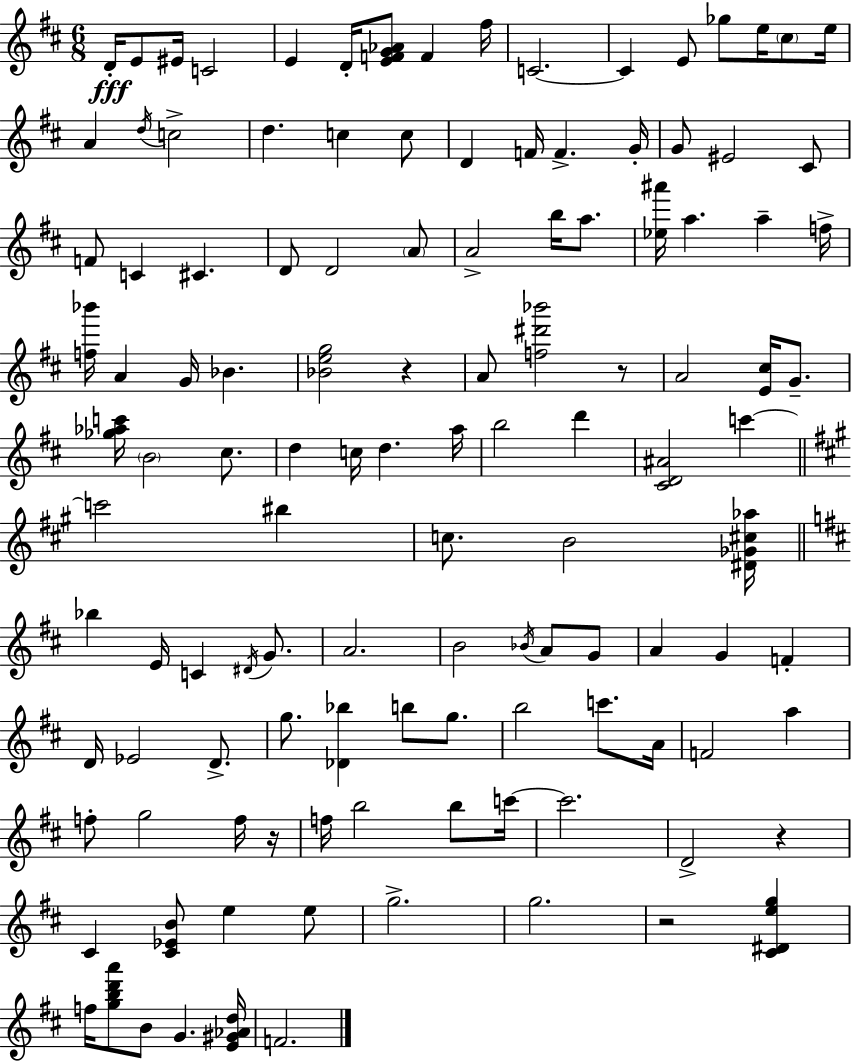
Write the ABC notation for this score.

X:1
T:
M:6/8
L:1/8
K:D
!fff!.D/2 E ^E/2 =C4 | E2 .D/2 [E=FG_A] =F2 ^f/2 | =C6- | =C2 E _g e/2 ^c e/2 |
A2 {/d/2} !accent!=c4 | d3 =c2 =c | D2 =F/2 !accent!=F3 .G/2 | G ^E4 C |
=F =C2 ^C3 | D D4 A | !accent!A4 b/2 a3/2 | [_e^a']/2 =a3 !tenuto!=a2 !accent!=f/2 |
[=f_b']/2 A2 G/2 _B3 | [_Beg]4 z2 | A [=f^d'_b']4 z | A4 [Ec]/2 !tenuto!G3/2 |
[_g_a=c']/2 B4 ^c3/2 | d2 =c/2 d3 a/2 | b4 d'2 | [CD^A]4 =c'2- ||
K:A
=c'4 ^b2 | =c3/2 B4 [^D_G^c_a]/2 ||
K:D
_b2 E/2 =C2 {/^D/2} G3/2 | A6 | B4 {/_B/2} A G | A2 G2 .=F2 |
D/2 _E4 !accent!D3/2 | g3/2 [_D_b]2 =b g3/2 | b4 =c'3/2 A/2 | =F4 a2 |
.=f g4 =f/2 z/2 | =f/2 b4 b =c'/2- | =c'6 | !accent!D4 z2 |
C2 [C_EB] =e2 =e | !accent!g6 | g6 | z4 [C^Deg]2 |
=f/2 [gbd'a'] B G3 [E^G_Ad]/2 | =F6 |]